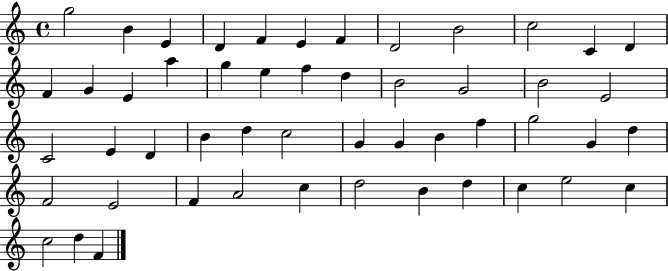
{
  \clef treble
  \time 4/4
  \defaultTimeSignature
  \key c \major
  g''2 b'4 e'4 | d'4 f'4 e'4 f'4 | d'2 b'2 | c''2 c'4 d'4 | \break f'4 g'4 e'4 a''4 | g''4 e''4 f''4 d''4 | b'2 g'2 | b'2 e'2 | \break c'2 e'4 d'4 | b'4 d''4 c''2 | g'4 g'4 b'4 f''4 | g''2 g'4 d''4 | \break f'2 e'2 | f'4 a'2 c''4 | d''2 b'4 d''4 | c''4 e''2 c''4 | \break c''2 d''4 f'4 | \bar "|."
}